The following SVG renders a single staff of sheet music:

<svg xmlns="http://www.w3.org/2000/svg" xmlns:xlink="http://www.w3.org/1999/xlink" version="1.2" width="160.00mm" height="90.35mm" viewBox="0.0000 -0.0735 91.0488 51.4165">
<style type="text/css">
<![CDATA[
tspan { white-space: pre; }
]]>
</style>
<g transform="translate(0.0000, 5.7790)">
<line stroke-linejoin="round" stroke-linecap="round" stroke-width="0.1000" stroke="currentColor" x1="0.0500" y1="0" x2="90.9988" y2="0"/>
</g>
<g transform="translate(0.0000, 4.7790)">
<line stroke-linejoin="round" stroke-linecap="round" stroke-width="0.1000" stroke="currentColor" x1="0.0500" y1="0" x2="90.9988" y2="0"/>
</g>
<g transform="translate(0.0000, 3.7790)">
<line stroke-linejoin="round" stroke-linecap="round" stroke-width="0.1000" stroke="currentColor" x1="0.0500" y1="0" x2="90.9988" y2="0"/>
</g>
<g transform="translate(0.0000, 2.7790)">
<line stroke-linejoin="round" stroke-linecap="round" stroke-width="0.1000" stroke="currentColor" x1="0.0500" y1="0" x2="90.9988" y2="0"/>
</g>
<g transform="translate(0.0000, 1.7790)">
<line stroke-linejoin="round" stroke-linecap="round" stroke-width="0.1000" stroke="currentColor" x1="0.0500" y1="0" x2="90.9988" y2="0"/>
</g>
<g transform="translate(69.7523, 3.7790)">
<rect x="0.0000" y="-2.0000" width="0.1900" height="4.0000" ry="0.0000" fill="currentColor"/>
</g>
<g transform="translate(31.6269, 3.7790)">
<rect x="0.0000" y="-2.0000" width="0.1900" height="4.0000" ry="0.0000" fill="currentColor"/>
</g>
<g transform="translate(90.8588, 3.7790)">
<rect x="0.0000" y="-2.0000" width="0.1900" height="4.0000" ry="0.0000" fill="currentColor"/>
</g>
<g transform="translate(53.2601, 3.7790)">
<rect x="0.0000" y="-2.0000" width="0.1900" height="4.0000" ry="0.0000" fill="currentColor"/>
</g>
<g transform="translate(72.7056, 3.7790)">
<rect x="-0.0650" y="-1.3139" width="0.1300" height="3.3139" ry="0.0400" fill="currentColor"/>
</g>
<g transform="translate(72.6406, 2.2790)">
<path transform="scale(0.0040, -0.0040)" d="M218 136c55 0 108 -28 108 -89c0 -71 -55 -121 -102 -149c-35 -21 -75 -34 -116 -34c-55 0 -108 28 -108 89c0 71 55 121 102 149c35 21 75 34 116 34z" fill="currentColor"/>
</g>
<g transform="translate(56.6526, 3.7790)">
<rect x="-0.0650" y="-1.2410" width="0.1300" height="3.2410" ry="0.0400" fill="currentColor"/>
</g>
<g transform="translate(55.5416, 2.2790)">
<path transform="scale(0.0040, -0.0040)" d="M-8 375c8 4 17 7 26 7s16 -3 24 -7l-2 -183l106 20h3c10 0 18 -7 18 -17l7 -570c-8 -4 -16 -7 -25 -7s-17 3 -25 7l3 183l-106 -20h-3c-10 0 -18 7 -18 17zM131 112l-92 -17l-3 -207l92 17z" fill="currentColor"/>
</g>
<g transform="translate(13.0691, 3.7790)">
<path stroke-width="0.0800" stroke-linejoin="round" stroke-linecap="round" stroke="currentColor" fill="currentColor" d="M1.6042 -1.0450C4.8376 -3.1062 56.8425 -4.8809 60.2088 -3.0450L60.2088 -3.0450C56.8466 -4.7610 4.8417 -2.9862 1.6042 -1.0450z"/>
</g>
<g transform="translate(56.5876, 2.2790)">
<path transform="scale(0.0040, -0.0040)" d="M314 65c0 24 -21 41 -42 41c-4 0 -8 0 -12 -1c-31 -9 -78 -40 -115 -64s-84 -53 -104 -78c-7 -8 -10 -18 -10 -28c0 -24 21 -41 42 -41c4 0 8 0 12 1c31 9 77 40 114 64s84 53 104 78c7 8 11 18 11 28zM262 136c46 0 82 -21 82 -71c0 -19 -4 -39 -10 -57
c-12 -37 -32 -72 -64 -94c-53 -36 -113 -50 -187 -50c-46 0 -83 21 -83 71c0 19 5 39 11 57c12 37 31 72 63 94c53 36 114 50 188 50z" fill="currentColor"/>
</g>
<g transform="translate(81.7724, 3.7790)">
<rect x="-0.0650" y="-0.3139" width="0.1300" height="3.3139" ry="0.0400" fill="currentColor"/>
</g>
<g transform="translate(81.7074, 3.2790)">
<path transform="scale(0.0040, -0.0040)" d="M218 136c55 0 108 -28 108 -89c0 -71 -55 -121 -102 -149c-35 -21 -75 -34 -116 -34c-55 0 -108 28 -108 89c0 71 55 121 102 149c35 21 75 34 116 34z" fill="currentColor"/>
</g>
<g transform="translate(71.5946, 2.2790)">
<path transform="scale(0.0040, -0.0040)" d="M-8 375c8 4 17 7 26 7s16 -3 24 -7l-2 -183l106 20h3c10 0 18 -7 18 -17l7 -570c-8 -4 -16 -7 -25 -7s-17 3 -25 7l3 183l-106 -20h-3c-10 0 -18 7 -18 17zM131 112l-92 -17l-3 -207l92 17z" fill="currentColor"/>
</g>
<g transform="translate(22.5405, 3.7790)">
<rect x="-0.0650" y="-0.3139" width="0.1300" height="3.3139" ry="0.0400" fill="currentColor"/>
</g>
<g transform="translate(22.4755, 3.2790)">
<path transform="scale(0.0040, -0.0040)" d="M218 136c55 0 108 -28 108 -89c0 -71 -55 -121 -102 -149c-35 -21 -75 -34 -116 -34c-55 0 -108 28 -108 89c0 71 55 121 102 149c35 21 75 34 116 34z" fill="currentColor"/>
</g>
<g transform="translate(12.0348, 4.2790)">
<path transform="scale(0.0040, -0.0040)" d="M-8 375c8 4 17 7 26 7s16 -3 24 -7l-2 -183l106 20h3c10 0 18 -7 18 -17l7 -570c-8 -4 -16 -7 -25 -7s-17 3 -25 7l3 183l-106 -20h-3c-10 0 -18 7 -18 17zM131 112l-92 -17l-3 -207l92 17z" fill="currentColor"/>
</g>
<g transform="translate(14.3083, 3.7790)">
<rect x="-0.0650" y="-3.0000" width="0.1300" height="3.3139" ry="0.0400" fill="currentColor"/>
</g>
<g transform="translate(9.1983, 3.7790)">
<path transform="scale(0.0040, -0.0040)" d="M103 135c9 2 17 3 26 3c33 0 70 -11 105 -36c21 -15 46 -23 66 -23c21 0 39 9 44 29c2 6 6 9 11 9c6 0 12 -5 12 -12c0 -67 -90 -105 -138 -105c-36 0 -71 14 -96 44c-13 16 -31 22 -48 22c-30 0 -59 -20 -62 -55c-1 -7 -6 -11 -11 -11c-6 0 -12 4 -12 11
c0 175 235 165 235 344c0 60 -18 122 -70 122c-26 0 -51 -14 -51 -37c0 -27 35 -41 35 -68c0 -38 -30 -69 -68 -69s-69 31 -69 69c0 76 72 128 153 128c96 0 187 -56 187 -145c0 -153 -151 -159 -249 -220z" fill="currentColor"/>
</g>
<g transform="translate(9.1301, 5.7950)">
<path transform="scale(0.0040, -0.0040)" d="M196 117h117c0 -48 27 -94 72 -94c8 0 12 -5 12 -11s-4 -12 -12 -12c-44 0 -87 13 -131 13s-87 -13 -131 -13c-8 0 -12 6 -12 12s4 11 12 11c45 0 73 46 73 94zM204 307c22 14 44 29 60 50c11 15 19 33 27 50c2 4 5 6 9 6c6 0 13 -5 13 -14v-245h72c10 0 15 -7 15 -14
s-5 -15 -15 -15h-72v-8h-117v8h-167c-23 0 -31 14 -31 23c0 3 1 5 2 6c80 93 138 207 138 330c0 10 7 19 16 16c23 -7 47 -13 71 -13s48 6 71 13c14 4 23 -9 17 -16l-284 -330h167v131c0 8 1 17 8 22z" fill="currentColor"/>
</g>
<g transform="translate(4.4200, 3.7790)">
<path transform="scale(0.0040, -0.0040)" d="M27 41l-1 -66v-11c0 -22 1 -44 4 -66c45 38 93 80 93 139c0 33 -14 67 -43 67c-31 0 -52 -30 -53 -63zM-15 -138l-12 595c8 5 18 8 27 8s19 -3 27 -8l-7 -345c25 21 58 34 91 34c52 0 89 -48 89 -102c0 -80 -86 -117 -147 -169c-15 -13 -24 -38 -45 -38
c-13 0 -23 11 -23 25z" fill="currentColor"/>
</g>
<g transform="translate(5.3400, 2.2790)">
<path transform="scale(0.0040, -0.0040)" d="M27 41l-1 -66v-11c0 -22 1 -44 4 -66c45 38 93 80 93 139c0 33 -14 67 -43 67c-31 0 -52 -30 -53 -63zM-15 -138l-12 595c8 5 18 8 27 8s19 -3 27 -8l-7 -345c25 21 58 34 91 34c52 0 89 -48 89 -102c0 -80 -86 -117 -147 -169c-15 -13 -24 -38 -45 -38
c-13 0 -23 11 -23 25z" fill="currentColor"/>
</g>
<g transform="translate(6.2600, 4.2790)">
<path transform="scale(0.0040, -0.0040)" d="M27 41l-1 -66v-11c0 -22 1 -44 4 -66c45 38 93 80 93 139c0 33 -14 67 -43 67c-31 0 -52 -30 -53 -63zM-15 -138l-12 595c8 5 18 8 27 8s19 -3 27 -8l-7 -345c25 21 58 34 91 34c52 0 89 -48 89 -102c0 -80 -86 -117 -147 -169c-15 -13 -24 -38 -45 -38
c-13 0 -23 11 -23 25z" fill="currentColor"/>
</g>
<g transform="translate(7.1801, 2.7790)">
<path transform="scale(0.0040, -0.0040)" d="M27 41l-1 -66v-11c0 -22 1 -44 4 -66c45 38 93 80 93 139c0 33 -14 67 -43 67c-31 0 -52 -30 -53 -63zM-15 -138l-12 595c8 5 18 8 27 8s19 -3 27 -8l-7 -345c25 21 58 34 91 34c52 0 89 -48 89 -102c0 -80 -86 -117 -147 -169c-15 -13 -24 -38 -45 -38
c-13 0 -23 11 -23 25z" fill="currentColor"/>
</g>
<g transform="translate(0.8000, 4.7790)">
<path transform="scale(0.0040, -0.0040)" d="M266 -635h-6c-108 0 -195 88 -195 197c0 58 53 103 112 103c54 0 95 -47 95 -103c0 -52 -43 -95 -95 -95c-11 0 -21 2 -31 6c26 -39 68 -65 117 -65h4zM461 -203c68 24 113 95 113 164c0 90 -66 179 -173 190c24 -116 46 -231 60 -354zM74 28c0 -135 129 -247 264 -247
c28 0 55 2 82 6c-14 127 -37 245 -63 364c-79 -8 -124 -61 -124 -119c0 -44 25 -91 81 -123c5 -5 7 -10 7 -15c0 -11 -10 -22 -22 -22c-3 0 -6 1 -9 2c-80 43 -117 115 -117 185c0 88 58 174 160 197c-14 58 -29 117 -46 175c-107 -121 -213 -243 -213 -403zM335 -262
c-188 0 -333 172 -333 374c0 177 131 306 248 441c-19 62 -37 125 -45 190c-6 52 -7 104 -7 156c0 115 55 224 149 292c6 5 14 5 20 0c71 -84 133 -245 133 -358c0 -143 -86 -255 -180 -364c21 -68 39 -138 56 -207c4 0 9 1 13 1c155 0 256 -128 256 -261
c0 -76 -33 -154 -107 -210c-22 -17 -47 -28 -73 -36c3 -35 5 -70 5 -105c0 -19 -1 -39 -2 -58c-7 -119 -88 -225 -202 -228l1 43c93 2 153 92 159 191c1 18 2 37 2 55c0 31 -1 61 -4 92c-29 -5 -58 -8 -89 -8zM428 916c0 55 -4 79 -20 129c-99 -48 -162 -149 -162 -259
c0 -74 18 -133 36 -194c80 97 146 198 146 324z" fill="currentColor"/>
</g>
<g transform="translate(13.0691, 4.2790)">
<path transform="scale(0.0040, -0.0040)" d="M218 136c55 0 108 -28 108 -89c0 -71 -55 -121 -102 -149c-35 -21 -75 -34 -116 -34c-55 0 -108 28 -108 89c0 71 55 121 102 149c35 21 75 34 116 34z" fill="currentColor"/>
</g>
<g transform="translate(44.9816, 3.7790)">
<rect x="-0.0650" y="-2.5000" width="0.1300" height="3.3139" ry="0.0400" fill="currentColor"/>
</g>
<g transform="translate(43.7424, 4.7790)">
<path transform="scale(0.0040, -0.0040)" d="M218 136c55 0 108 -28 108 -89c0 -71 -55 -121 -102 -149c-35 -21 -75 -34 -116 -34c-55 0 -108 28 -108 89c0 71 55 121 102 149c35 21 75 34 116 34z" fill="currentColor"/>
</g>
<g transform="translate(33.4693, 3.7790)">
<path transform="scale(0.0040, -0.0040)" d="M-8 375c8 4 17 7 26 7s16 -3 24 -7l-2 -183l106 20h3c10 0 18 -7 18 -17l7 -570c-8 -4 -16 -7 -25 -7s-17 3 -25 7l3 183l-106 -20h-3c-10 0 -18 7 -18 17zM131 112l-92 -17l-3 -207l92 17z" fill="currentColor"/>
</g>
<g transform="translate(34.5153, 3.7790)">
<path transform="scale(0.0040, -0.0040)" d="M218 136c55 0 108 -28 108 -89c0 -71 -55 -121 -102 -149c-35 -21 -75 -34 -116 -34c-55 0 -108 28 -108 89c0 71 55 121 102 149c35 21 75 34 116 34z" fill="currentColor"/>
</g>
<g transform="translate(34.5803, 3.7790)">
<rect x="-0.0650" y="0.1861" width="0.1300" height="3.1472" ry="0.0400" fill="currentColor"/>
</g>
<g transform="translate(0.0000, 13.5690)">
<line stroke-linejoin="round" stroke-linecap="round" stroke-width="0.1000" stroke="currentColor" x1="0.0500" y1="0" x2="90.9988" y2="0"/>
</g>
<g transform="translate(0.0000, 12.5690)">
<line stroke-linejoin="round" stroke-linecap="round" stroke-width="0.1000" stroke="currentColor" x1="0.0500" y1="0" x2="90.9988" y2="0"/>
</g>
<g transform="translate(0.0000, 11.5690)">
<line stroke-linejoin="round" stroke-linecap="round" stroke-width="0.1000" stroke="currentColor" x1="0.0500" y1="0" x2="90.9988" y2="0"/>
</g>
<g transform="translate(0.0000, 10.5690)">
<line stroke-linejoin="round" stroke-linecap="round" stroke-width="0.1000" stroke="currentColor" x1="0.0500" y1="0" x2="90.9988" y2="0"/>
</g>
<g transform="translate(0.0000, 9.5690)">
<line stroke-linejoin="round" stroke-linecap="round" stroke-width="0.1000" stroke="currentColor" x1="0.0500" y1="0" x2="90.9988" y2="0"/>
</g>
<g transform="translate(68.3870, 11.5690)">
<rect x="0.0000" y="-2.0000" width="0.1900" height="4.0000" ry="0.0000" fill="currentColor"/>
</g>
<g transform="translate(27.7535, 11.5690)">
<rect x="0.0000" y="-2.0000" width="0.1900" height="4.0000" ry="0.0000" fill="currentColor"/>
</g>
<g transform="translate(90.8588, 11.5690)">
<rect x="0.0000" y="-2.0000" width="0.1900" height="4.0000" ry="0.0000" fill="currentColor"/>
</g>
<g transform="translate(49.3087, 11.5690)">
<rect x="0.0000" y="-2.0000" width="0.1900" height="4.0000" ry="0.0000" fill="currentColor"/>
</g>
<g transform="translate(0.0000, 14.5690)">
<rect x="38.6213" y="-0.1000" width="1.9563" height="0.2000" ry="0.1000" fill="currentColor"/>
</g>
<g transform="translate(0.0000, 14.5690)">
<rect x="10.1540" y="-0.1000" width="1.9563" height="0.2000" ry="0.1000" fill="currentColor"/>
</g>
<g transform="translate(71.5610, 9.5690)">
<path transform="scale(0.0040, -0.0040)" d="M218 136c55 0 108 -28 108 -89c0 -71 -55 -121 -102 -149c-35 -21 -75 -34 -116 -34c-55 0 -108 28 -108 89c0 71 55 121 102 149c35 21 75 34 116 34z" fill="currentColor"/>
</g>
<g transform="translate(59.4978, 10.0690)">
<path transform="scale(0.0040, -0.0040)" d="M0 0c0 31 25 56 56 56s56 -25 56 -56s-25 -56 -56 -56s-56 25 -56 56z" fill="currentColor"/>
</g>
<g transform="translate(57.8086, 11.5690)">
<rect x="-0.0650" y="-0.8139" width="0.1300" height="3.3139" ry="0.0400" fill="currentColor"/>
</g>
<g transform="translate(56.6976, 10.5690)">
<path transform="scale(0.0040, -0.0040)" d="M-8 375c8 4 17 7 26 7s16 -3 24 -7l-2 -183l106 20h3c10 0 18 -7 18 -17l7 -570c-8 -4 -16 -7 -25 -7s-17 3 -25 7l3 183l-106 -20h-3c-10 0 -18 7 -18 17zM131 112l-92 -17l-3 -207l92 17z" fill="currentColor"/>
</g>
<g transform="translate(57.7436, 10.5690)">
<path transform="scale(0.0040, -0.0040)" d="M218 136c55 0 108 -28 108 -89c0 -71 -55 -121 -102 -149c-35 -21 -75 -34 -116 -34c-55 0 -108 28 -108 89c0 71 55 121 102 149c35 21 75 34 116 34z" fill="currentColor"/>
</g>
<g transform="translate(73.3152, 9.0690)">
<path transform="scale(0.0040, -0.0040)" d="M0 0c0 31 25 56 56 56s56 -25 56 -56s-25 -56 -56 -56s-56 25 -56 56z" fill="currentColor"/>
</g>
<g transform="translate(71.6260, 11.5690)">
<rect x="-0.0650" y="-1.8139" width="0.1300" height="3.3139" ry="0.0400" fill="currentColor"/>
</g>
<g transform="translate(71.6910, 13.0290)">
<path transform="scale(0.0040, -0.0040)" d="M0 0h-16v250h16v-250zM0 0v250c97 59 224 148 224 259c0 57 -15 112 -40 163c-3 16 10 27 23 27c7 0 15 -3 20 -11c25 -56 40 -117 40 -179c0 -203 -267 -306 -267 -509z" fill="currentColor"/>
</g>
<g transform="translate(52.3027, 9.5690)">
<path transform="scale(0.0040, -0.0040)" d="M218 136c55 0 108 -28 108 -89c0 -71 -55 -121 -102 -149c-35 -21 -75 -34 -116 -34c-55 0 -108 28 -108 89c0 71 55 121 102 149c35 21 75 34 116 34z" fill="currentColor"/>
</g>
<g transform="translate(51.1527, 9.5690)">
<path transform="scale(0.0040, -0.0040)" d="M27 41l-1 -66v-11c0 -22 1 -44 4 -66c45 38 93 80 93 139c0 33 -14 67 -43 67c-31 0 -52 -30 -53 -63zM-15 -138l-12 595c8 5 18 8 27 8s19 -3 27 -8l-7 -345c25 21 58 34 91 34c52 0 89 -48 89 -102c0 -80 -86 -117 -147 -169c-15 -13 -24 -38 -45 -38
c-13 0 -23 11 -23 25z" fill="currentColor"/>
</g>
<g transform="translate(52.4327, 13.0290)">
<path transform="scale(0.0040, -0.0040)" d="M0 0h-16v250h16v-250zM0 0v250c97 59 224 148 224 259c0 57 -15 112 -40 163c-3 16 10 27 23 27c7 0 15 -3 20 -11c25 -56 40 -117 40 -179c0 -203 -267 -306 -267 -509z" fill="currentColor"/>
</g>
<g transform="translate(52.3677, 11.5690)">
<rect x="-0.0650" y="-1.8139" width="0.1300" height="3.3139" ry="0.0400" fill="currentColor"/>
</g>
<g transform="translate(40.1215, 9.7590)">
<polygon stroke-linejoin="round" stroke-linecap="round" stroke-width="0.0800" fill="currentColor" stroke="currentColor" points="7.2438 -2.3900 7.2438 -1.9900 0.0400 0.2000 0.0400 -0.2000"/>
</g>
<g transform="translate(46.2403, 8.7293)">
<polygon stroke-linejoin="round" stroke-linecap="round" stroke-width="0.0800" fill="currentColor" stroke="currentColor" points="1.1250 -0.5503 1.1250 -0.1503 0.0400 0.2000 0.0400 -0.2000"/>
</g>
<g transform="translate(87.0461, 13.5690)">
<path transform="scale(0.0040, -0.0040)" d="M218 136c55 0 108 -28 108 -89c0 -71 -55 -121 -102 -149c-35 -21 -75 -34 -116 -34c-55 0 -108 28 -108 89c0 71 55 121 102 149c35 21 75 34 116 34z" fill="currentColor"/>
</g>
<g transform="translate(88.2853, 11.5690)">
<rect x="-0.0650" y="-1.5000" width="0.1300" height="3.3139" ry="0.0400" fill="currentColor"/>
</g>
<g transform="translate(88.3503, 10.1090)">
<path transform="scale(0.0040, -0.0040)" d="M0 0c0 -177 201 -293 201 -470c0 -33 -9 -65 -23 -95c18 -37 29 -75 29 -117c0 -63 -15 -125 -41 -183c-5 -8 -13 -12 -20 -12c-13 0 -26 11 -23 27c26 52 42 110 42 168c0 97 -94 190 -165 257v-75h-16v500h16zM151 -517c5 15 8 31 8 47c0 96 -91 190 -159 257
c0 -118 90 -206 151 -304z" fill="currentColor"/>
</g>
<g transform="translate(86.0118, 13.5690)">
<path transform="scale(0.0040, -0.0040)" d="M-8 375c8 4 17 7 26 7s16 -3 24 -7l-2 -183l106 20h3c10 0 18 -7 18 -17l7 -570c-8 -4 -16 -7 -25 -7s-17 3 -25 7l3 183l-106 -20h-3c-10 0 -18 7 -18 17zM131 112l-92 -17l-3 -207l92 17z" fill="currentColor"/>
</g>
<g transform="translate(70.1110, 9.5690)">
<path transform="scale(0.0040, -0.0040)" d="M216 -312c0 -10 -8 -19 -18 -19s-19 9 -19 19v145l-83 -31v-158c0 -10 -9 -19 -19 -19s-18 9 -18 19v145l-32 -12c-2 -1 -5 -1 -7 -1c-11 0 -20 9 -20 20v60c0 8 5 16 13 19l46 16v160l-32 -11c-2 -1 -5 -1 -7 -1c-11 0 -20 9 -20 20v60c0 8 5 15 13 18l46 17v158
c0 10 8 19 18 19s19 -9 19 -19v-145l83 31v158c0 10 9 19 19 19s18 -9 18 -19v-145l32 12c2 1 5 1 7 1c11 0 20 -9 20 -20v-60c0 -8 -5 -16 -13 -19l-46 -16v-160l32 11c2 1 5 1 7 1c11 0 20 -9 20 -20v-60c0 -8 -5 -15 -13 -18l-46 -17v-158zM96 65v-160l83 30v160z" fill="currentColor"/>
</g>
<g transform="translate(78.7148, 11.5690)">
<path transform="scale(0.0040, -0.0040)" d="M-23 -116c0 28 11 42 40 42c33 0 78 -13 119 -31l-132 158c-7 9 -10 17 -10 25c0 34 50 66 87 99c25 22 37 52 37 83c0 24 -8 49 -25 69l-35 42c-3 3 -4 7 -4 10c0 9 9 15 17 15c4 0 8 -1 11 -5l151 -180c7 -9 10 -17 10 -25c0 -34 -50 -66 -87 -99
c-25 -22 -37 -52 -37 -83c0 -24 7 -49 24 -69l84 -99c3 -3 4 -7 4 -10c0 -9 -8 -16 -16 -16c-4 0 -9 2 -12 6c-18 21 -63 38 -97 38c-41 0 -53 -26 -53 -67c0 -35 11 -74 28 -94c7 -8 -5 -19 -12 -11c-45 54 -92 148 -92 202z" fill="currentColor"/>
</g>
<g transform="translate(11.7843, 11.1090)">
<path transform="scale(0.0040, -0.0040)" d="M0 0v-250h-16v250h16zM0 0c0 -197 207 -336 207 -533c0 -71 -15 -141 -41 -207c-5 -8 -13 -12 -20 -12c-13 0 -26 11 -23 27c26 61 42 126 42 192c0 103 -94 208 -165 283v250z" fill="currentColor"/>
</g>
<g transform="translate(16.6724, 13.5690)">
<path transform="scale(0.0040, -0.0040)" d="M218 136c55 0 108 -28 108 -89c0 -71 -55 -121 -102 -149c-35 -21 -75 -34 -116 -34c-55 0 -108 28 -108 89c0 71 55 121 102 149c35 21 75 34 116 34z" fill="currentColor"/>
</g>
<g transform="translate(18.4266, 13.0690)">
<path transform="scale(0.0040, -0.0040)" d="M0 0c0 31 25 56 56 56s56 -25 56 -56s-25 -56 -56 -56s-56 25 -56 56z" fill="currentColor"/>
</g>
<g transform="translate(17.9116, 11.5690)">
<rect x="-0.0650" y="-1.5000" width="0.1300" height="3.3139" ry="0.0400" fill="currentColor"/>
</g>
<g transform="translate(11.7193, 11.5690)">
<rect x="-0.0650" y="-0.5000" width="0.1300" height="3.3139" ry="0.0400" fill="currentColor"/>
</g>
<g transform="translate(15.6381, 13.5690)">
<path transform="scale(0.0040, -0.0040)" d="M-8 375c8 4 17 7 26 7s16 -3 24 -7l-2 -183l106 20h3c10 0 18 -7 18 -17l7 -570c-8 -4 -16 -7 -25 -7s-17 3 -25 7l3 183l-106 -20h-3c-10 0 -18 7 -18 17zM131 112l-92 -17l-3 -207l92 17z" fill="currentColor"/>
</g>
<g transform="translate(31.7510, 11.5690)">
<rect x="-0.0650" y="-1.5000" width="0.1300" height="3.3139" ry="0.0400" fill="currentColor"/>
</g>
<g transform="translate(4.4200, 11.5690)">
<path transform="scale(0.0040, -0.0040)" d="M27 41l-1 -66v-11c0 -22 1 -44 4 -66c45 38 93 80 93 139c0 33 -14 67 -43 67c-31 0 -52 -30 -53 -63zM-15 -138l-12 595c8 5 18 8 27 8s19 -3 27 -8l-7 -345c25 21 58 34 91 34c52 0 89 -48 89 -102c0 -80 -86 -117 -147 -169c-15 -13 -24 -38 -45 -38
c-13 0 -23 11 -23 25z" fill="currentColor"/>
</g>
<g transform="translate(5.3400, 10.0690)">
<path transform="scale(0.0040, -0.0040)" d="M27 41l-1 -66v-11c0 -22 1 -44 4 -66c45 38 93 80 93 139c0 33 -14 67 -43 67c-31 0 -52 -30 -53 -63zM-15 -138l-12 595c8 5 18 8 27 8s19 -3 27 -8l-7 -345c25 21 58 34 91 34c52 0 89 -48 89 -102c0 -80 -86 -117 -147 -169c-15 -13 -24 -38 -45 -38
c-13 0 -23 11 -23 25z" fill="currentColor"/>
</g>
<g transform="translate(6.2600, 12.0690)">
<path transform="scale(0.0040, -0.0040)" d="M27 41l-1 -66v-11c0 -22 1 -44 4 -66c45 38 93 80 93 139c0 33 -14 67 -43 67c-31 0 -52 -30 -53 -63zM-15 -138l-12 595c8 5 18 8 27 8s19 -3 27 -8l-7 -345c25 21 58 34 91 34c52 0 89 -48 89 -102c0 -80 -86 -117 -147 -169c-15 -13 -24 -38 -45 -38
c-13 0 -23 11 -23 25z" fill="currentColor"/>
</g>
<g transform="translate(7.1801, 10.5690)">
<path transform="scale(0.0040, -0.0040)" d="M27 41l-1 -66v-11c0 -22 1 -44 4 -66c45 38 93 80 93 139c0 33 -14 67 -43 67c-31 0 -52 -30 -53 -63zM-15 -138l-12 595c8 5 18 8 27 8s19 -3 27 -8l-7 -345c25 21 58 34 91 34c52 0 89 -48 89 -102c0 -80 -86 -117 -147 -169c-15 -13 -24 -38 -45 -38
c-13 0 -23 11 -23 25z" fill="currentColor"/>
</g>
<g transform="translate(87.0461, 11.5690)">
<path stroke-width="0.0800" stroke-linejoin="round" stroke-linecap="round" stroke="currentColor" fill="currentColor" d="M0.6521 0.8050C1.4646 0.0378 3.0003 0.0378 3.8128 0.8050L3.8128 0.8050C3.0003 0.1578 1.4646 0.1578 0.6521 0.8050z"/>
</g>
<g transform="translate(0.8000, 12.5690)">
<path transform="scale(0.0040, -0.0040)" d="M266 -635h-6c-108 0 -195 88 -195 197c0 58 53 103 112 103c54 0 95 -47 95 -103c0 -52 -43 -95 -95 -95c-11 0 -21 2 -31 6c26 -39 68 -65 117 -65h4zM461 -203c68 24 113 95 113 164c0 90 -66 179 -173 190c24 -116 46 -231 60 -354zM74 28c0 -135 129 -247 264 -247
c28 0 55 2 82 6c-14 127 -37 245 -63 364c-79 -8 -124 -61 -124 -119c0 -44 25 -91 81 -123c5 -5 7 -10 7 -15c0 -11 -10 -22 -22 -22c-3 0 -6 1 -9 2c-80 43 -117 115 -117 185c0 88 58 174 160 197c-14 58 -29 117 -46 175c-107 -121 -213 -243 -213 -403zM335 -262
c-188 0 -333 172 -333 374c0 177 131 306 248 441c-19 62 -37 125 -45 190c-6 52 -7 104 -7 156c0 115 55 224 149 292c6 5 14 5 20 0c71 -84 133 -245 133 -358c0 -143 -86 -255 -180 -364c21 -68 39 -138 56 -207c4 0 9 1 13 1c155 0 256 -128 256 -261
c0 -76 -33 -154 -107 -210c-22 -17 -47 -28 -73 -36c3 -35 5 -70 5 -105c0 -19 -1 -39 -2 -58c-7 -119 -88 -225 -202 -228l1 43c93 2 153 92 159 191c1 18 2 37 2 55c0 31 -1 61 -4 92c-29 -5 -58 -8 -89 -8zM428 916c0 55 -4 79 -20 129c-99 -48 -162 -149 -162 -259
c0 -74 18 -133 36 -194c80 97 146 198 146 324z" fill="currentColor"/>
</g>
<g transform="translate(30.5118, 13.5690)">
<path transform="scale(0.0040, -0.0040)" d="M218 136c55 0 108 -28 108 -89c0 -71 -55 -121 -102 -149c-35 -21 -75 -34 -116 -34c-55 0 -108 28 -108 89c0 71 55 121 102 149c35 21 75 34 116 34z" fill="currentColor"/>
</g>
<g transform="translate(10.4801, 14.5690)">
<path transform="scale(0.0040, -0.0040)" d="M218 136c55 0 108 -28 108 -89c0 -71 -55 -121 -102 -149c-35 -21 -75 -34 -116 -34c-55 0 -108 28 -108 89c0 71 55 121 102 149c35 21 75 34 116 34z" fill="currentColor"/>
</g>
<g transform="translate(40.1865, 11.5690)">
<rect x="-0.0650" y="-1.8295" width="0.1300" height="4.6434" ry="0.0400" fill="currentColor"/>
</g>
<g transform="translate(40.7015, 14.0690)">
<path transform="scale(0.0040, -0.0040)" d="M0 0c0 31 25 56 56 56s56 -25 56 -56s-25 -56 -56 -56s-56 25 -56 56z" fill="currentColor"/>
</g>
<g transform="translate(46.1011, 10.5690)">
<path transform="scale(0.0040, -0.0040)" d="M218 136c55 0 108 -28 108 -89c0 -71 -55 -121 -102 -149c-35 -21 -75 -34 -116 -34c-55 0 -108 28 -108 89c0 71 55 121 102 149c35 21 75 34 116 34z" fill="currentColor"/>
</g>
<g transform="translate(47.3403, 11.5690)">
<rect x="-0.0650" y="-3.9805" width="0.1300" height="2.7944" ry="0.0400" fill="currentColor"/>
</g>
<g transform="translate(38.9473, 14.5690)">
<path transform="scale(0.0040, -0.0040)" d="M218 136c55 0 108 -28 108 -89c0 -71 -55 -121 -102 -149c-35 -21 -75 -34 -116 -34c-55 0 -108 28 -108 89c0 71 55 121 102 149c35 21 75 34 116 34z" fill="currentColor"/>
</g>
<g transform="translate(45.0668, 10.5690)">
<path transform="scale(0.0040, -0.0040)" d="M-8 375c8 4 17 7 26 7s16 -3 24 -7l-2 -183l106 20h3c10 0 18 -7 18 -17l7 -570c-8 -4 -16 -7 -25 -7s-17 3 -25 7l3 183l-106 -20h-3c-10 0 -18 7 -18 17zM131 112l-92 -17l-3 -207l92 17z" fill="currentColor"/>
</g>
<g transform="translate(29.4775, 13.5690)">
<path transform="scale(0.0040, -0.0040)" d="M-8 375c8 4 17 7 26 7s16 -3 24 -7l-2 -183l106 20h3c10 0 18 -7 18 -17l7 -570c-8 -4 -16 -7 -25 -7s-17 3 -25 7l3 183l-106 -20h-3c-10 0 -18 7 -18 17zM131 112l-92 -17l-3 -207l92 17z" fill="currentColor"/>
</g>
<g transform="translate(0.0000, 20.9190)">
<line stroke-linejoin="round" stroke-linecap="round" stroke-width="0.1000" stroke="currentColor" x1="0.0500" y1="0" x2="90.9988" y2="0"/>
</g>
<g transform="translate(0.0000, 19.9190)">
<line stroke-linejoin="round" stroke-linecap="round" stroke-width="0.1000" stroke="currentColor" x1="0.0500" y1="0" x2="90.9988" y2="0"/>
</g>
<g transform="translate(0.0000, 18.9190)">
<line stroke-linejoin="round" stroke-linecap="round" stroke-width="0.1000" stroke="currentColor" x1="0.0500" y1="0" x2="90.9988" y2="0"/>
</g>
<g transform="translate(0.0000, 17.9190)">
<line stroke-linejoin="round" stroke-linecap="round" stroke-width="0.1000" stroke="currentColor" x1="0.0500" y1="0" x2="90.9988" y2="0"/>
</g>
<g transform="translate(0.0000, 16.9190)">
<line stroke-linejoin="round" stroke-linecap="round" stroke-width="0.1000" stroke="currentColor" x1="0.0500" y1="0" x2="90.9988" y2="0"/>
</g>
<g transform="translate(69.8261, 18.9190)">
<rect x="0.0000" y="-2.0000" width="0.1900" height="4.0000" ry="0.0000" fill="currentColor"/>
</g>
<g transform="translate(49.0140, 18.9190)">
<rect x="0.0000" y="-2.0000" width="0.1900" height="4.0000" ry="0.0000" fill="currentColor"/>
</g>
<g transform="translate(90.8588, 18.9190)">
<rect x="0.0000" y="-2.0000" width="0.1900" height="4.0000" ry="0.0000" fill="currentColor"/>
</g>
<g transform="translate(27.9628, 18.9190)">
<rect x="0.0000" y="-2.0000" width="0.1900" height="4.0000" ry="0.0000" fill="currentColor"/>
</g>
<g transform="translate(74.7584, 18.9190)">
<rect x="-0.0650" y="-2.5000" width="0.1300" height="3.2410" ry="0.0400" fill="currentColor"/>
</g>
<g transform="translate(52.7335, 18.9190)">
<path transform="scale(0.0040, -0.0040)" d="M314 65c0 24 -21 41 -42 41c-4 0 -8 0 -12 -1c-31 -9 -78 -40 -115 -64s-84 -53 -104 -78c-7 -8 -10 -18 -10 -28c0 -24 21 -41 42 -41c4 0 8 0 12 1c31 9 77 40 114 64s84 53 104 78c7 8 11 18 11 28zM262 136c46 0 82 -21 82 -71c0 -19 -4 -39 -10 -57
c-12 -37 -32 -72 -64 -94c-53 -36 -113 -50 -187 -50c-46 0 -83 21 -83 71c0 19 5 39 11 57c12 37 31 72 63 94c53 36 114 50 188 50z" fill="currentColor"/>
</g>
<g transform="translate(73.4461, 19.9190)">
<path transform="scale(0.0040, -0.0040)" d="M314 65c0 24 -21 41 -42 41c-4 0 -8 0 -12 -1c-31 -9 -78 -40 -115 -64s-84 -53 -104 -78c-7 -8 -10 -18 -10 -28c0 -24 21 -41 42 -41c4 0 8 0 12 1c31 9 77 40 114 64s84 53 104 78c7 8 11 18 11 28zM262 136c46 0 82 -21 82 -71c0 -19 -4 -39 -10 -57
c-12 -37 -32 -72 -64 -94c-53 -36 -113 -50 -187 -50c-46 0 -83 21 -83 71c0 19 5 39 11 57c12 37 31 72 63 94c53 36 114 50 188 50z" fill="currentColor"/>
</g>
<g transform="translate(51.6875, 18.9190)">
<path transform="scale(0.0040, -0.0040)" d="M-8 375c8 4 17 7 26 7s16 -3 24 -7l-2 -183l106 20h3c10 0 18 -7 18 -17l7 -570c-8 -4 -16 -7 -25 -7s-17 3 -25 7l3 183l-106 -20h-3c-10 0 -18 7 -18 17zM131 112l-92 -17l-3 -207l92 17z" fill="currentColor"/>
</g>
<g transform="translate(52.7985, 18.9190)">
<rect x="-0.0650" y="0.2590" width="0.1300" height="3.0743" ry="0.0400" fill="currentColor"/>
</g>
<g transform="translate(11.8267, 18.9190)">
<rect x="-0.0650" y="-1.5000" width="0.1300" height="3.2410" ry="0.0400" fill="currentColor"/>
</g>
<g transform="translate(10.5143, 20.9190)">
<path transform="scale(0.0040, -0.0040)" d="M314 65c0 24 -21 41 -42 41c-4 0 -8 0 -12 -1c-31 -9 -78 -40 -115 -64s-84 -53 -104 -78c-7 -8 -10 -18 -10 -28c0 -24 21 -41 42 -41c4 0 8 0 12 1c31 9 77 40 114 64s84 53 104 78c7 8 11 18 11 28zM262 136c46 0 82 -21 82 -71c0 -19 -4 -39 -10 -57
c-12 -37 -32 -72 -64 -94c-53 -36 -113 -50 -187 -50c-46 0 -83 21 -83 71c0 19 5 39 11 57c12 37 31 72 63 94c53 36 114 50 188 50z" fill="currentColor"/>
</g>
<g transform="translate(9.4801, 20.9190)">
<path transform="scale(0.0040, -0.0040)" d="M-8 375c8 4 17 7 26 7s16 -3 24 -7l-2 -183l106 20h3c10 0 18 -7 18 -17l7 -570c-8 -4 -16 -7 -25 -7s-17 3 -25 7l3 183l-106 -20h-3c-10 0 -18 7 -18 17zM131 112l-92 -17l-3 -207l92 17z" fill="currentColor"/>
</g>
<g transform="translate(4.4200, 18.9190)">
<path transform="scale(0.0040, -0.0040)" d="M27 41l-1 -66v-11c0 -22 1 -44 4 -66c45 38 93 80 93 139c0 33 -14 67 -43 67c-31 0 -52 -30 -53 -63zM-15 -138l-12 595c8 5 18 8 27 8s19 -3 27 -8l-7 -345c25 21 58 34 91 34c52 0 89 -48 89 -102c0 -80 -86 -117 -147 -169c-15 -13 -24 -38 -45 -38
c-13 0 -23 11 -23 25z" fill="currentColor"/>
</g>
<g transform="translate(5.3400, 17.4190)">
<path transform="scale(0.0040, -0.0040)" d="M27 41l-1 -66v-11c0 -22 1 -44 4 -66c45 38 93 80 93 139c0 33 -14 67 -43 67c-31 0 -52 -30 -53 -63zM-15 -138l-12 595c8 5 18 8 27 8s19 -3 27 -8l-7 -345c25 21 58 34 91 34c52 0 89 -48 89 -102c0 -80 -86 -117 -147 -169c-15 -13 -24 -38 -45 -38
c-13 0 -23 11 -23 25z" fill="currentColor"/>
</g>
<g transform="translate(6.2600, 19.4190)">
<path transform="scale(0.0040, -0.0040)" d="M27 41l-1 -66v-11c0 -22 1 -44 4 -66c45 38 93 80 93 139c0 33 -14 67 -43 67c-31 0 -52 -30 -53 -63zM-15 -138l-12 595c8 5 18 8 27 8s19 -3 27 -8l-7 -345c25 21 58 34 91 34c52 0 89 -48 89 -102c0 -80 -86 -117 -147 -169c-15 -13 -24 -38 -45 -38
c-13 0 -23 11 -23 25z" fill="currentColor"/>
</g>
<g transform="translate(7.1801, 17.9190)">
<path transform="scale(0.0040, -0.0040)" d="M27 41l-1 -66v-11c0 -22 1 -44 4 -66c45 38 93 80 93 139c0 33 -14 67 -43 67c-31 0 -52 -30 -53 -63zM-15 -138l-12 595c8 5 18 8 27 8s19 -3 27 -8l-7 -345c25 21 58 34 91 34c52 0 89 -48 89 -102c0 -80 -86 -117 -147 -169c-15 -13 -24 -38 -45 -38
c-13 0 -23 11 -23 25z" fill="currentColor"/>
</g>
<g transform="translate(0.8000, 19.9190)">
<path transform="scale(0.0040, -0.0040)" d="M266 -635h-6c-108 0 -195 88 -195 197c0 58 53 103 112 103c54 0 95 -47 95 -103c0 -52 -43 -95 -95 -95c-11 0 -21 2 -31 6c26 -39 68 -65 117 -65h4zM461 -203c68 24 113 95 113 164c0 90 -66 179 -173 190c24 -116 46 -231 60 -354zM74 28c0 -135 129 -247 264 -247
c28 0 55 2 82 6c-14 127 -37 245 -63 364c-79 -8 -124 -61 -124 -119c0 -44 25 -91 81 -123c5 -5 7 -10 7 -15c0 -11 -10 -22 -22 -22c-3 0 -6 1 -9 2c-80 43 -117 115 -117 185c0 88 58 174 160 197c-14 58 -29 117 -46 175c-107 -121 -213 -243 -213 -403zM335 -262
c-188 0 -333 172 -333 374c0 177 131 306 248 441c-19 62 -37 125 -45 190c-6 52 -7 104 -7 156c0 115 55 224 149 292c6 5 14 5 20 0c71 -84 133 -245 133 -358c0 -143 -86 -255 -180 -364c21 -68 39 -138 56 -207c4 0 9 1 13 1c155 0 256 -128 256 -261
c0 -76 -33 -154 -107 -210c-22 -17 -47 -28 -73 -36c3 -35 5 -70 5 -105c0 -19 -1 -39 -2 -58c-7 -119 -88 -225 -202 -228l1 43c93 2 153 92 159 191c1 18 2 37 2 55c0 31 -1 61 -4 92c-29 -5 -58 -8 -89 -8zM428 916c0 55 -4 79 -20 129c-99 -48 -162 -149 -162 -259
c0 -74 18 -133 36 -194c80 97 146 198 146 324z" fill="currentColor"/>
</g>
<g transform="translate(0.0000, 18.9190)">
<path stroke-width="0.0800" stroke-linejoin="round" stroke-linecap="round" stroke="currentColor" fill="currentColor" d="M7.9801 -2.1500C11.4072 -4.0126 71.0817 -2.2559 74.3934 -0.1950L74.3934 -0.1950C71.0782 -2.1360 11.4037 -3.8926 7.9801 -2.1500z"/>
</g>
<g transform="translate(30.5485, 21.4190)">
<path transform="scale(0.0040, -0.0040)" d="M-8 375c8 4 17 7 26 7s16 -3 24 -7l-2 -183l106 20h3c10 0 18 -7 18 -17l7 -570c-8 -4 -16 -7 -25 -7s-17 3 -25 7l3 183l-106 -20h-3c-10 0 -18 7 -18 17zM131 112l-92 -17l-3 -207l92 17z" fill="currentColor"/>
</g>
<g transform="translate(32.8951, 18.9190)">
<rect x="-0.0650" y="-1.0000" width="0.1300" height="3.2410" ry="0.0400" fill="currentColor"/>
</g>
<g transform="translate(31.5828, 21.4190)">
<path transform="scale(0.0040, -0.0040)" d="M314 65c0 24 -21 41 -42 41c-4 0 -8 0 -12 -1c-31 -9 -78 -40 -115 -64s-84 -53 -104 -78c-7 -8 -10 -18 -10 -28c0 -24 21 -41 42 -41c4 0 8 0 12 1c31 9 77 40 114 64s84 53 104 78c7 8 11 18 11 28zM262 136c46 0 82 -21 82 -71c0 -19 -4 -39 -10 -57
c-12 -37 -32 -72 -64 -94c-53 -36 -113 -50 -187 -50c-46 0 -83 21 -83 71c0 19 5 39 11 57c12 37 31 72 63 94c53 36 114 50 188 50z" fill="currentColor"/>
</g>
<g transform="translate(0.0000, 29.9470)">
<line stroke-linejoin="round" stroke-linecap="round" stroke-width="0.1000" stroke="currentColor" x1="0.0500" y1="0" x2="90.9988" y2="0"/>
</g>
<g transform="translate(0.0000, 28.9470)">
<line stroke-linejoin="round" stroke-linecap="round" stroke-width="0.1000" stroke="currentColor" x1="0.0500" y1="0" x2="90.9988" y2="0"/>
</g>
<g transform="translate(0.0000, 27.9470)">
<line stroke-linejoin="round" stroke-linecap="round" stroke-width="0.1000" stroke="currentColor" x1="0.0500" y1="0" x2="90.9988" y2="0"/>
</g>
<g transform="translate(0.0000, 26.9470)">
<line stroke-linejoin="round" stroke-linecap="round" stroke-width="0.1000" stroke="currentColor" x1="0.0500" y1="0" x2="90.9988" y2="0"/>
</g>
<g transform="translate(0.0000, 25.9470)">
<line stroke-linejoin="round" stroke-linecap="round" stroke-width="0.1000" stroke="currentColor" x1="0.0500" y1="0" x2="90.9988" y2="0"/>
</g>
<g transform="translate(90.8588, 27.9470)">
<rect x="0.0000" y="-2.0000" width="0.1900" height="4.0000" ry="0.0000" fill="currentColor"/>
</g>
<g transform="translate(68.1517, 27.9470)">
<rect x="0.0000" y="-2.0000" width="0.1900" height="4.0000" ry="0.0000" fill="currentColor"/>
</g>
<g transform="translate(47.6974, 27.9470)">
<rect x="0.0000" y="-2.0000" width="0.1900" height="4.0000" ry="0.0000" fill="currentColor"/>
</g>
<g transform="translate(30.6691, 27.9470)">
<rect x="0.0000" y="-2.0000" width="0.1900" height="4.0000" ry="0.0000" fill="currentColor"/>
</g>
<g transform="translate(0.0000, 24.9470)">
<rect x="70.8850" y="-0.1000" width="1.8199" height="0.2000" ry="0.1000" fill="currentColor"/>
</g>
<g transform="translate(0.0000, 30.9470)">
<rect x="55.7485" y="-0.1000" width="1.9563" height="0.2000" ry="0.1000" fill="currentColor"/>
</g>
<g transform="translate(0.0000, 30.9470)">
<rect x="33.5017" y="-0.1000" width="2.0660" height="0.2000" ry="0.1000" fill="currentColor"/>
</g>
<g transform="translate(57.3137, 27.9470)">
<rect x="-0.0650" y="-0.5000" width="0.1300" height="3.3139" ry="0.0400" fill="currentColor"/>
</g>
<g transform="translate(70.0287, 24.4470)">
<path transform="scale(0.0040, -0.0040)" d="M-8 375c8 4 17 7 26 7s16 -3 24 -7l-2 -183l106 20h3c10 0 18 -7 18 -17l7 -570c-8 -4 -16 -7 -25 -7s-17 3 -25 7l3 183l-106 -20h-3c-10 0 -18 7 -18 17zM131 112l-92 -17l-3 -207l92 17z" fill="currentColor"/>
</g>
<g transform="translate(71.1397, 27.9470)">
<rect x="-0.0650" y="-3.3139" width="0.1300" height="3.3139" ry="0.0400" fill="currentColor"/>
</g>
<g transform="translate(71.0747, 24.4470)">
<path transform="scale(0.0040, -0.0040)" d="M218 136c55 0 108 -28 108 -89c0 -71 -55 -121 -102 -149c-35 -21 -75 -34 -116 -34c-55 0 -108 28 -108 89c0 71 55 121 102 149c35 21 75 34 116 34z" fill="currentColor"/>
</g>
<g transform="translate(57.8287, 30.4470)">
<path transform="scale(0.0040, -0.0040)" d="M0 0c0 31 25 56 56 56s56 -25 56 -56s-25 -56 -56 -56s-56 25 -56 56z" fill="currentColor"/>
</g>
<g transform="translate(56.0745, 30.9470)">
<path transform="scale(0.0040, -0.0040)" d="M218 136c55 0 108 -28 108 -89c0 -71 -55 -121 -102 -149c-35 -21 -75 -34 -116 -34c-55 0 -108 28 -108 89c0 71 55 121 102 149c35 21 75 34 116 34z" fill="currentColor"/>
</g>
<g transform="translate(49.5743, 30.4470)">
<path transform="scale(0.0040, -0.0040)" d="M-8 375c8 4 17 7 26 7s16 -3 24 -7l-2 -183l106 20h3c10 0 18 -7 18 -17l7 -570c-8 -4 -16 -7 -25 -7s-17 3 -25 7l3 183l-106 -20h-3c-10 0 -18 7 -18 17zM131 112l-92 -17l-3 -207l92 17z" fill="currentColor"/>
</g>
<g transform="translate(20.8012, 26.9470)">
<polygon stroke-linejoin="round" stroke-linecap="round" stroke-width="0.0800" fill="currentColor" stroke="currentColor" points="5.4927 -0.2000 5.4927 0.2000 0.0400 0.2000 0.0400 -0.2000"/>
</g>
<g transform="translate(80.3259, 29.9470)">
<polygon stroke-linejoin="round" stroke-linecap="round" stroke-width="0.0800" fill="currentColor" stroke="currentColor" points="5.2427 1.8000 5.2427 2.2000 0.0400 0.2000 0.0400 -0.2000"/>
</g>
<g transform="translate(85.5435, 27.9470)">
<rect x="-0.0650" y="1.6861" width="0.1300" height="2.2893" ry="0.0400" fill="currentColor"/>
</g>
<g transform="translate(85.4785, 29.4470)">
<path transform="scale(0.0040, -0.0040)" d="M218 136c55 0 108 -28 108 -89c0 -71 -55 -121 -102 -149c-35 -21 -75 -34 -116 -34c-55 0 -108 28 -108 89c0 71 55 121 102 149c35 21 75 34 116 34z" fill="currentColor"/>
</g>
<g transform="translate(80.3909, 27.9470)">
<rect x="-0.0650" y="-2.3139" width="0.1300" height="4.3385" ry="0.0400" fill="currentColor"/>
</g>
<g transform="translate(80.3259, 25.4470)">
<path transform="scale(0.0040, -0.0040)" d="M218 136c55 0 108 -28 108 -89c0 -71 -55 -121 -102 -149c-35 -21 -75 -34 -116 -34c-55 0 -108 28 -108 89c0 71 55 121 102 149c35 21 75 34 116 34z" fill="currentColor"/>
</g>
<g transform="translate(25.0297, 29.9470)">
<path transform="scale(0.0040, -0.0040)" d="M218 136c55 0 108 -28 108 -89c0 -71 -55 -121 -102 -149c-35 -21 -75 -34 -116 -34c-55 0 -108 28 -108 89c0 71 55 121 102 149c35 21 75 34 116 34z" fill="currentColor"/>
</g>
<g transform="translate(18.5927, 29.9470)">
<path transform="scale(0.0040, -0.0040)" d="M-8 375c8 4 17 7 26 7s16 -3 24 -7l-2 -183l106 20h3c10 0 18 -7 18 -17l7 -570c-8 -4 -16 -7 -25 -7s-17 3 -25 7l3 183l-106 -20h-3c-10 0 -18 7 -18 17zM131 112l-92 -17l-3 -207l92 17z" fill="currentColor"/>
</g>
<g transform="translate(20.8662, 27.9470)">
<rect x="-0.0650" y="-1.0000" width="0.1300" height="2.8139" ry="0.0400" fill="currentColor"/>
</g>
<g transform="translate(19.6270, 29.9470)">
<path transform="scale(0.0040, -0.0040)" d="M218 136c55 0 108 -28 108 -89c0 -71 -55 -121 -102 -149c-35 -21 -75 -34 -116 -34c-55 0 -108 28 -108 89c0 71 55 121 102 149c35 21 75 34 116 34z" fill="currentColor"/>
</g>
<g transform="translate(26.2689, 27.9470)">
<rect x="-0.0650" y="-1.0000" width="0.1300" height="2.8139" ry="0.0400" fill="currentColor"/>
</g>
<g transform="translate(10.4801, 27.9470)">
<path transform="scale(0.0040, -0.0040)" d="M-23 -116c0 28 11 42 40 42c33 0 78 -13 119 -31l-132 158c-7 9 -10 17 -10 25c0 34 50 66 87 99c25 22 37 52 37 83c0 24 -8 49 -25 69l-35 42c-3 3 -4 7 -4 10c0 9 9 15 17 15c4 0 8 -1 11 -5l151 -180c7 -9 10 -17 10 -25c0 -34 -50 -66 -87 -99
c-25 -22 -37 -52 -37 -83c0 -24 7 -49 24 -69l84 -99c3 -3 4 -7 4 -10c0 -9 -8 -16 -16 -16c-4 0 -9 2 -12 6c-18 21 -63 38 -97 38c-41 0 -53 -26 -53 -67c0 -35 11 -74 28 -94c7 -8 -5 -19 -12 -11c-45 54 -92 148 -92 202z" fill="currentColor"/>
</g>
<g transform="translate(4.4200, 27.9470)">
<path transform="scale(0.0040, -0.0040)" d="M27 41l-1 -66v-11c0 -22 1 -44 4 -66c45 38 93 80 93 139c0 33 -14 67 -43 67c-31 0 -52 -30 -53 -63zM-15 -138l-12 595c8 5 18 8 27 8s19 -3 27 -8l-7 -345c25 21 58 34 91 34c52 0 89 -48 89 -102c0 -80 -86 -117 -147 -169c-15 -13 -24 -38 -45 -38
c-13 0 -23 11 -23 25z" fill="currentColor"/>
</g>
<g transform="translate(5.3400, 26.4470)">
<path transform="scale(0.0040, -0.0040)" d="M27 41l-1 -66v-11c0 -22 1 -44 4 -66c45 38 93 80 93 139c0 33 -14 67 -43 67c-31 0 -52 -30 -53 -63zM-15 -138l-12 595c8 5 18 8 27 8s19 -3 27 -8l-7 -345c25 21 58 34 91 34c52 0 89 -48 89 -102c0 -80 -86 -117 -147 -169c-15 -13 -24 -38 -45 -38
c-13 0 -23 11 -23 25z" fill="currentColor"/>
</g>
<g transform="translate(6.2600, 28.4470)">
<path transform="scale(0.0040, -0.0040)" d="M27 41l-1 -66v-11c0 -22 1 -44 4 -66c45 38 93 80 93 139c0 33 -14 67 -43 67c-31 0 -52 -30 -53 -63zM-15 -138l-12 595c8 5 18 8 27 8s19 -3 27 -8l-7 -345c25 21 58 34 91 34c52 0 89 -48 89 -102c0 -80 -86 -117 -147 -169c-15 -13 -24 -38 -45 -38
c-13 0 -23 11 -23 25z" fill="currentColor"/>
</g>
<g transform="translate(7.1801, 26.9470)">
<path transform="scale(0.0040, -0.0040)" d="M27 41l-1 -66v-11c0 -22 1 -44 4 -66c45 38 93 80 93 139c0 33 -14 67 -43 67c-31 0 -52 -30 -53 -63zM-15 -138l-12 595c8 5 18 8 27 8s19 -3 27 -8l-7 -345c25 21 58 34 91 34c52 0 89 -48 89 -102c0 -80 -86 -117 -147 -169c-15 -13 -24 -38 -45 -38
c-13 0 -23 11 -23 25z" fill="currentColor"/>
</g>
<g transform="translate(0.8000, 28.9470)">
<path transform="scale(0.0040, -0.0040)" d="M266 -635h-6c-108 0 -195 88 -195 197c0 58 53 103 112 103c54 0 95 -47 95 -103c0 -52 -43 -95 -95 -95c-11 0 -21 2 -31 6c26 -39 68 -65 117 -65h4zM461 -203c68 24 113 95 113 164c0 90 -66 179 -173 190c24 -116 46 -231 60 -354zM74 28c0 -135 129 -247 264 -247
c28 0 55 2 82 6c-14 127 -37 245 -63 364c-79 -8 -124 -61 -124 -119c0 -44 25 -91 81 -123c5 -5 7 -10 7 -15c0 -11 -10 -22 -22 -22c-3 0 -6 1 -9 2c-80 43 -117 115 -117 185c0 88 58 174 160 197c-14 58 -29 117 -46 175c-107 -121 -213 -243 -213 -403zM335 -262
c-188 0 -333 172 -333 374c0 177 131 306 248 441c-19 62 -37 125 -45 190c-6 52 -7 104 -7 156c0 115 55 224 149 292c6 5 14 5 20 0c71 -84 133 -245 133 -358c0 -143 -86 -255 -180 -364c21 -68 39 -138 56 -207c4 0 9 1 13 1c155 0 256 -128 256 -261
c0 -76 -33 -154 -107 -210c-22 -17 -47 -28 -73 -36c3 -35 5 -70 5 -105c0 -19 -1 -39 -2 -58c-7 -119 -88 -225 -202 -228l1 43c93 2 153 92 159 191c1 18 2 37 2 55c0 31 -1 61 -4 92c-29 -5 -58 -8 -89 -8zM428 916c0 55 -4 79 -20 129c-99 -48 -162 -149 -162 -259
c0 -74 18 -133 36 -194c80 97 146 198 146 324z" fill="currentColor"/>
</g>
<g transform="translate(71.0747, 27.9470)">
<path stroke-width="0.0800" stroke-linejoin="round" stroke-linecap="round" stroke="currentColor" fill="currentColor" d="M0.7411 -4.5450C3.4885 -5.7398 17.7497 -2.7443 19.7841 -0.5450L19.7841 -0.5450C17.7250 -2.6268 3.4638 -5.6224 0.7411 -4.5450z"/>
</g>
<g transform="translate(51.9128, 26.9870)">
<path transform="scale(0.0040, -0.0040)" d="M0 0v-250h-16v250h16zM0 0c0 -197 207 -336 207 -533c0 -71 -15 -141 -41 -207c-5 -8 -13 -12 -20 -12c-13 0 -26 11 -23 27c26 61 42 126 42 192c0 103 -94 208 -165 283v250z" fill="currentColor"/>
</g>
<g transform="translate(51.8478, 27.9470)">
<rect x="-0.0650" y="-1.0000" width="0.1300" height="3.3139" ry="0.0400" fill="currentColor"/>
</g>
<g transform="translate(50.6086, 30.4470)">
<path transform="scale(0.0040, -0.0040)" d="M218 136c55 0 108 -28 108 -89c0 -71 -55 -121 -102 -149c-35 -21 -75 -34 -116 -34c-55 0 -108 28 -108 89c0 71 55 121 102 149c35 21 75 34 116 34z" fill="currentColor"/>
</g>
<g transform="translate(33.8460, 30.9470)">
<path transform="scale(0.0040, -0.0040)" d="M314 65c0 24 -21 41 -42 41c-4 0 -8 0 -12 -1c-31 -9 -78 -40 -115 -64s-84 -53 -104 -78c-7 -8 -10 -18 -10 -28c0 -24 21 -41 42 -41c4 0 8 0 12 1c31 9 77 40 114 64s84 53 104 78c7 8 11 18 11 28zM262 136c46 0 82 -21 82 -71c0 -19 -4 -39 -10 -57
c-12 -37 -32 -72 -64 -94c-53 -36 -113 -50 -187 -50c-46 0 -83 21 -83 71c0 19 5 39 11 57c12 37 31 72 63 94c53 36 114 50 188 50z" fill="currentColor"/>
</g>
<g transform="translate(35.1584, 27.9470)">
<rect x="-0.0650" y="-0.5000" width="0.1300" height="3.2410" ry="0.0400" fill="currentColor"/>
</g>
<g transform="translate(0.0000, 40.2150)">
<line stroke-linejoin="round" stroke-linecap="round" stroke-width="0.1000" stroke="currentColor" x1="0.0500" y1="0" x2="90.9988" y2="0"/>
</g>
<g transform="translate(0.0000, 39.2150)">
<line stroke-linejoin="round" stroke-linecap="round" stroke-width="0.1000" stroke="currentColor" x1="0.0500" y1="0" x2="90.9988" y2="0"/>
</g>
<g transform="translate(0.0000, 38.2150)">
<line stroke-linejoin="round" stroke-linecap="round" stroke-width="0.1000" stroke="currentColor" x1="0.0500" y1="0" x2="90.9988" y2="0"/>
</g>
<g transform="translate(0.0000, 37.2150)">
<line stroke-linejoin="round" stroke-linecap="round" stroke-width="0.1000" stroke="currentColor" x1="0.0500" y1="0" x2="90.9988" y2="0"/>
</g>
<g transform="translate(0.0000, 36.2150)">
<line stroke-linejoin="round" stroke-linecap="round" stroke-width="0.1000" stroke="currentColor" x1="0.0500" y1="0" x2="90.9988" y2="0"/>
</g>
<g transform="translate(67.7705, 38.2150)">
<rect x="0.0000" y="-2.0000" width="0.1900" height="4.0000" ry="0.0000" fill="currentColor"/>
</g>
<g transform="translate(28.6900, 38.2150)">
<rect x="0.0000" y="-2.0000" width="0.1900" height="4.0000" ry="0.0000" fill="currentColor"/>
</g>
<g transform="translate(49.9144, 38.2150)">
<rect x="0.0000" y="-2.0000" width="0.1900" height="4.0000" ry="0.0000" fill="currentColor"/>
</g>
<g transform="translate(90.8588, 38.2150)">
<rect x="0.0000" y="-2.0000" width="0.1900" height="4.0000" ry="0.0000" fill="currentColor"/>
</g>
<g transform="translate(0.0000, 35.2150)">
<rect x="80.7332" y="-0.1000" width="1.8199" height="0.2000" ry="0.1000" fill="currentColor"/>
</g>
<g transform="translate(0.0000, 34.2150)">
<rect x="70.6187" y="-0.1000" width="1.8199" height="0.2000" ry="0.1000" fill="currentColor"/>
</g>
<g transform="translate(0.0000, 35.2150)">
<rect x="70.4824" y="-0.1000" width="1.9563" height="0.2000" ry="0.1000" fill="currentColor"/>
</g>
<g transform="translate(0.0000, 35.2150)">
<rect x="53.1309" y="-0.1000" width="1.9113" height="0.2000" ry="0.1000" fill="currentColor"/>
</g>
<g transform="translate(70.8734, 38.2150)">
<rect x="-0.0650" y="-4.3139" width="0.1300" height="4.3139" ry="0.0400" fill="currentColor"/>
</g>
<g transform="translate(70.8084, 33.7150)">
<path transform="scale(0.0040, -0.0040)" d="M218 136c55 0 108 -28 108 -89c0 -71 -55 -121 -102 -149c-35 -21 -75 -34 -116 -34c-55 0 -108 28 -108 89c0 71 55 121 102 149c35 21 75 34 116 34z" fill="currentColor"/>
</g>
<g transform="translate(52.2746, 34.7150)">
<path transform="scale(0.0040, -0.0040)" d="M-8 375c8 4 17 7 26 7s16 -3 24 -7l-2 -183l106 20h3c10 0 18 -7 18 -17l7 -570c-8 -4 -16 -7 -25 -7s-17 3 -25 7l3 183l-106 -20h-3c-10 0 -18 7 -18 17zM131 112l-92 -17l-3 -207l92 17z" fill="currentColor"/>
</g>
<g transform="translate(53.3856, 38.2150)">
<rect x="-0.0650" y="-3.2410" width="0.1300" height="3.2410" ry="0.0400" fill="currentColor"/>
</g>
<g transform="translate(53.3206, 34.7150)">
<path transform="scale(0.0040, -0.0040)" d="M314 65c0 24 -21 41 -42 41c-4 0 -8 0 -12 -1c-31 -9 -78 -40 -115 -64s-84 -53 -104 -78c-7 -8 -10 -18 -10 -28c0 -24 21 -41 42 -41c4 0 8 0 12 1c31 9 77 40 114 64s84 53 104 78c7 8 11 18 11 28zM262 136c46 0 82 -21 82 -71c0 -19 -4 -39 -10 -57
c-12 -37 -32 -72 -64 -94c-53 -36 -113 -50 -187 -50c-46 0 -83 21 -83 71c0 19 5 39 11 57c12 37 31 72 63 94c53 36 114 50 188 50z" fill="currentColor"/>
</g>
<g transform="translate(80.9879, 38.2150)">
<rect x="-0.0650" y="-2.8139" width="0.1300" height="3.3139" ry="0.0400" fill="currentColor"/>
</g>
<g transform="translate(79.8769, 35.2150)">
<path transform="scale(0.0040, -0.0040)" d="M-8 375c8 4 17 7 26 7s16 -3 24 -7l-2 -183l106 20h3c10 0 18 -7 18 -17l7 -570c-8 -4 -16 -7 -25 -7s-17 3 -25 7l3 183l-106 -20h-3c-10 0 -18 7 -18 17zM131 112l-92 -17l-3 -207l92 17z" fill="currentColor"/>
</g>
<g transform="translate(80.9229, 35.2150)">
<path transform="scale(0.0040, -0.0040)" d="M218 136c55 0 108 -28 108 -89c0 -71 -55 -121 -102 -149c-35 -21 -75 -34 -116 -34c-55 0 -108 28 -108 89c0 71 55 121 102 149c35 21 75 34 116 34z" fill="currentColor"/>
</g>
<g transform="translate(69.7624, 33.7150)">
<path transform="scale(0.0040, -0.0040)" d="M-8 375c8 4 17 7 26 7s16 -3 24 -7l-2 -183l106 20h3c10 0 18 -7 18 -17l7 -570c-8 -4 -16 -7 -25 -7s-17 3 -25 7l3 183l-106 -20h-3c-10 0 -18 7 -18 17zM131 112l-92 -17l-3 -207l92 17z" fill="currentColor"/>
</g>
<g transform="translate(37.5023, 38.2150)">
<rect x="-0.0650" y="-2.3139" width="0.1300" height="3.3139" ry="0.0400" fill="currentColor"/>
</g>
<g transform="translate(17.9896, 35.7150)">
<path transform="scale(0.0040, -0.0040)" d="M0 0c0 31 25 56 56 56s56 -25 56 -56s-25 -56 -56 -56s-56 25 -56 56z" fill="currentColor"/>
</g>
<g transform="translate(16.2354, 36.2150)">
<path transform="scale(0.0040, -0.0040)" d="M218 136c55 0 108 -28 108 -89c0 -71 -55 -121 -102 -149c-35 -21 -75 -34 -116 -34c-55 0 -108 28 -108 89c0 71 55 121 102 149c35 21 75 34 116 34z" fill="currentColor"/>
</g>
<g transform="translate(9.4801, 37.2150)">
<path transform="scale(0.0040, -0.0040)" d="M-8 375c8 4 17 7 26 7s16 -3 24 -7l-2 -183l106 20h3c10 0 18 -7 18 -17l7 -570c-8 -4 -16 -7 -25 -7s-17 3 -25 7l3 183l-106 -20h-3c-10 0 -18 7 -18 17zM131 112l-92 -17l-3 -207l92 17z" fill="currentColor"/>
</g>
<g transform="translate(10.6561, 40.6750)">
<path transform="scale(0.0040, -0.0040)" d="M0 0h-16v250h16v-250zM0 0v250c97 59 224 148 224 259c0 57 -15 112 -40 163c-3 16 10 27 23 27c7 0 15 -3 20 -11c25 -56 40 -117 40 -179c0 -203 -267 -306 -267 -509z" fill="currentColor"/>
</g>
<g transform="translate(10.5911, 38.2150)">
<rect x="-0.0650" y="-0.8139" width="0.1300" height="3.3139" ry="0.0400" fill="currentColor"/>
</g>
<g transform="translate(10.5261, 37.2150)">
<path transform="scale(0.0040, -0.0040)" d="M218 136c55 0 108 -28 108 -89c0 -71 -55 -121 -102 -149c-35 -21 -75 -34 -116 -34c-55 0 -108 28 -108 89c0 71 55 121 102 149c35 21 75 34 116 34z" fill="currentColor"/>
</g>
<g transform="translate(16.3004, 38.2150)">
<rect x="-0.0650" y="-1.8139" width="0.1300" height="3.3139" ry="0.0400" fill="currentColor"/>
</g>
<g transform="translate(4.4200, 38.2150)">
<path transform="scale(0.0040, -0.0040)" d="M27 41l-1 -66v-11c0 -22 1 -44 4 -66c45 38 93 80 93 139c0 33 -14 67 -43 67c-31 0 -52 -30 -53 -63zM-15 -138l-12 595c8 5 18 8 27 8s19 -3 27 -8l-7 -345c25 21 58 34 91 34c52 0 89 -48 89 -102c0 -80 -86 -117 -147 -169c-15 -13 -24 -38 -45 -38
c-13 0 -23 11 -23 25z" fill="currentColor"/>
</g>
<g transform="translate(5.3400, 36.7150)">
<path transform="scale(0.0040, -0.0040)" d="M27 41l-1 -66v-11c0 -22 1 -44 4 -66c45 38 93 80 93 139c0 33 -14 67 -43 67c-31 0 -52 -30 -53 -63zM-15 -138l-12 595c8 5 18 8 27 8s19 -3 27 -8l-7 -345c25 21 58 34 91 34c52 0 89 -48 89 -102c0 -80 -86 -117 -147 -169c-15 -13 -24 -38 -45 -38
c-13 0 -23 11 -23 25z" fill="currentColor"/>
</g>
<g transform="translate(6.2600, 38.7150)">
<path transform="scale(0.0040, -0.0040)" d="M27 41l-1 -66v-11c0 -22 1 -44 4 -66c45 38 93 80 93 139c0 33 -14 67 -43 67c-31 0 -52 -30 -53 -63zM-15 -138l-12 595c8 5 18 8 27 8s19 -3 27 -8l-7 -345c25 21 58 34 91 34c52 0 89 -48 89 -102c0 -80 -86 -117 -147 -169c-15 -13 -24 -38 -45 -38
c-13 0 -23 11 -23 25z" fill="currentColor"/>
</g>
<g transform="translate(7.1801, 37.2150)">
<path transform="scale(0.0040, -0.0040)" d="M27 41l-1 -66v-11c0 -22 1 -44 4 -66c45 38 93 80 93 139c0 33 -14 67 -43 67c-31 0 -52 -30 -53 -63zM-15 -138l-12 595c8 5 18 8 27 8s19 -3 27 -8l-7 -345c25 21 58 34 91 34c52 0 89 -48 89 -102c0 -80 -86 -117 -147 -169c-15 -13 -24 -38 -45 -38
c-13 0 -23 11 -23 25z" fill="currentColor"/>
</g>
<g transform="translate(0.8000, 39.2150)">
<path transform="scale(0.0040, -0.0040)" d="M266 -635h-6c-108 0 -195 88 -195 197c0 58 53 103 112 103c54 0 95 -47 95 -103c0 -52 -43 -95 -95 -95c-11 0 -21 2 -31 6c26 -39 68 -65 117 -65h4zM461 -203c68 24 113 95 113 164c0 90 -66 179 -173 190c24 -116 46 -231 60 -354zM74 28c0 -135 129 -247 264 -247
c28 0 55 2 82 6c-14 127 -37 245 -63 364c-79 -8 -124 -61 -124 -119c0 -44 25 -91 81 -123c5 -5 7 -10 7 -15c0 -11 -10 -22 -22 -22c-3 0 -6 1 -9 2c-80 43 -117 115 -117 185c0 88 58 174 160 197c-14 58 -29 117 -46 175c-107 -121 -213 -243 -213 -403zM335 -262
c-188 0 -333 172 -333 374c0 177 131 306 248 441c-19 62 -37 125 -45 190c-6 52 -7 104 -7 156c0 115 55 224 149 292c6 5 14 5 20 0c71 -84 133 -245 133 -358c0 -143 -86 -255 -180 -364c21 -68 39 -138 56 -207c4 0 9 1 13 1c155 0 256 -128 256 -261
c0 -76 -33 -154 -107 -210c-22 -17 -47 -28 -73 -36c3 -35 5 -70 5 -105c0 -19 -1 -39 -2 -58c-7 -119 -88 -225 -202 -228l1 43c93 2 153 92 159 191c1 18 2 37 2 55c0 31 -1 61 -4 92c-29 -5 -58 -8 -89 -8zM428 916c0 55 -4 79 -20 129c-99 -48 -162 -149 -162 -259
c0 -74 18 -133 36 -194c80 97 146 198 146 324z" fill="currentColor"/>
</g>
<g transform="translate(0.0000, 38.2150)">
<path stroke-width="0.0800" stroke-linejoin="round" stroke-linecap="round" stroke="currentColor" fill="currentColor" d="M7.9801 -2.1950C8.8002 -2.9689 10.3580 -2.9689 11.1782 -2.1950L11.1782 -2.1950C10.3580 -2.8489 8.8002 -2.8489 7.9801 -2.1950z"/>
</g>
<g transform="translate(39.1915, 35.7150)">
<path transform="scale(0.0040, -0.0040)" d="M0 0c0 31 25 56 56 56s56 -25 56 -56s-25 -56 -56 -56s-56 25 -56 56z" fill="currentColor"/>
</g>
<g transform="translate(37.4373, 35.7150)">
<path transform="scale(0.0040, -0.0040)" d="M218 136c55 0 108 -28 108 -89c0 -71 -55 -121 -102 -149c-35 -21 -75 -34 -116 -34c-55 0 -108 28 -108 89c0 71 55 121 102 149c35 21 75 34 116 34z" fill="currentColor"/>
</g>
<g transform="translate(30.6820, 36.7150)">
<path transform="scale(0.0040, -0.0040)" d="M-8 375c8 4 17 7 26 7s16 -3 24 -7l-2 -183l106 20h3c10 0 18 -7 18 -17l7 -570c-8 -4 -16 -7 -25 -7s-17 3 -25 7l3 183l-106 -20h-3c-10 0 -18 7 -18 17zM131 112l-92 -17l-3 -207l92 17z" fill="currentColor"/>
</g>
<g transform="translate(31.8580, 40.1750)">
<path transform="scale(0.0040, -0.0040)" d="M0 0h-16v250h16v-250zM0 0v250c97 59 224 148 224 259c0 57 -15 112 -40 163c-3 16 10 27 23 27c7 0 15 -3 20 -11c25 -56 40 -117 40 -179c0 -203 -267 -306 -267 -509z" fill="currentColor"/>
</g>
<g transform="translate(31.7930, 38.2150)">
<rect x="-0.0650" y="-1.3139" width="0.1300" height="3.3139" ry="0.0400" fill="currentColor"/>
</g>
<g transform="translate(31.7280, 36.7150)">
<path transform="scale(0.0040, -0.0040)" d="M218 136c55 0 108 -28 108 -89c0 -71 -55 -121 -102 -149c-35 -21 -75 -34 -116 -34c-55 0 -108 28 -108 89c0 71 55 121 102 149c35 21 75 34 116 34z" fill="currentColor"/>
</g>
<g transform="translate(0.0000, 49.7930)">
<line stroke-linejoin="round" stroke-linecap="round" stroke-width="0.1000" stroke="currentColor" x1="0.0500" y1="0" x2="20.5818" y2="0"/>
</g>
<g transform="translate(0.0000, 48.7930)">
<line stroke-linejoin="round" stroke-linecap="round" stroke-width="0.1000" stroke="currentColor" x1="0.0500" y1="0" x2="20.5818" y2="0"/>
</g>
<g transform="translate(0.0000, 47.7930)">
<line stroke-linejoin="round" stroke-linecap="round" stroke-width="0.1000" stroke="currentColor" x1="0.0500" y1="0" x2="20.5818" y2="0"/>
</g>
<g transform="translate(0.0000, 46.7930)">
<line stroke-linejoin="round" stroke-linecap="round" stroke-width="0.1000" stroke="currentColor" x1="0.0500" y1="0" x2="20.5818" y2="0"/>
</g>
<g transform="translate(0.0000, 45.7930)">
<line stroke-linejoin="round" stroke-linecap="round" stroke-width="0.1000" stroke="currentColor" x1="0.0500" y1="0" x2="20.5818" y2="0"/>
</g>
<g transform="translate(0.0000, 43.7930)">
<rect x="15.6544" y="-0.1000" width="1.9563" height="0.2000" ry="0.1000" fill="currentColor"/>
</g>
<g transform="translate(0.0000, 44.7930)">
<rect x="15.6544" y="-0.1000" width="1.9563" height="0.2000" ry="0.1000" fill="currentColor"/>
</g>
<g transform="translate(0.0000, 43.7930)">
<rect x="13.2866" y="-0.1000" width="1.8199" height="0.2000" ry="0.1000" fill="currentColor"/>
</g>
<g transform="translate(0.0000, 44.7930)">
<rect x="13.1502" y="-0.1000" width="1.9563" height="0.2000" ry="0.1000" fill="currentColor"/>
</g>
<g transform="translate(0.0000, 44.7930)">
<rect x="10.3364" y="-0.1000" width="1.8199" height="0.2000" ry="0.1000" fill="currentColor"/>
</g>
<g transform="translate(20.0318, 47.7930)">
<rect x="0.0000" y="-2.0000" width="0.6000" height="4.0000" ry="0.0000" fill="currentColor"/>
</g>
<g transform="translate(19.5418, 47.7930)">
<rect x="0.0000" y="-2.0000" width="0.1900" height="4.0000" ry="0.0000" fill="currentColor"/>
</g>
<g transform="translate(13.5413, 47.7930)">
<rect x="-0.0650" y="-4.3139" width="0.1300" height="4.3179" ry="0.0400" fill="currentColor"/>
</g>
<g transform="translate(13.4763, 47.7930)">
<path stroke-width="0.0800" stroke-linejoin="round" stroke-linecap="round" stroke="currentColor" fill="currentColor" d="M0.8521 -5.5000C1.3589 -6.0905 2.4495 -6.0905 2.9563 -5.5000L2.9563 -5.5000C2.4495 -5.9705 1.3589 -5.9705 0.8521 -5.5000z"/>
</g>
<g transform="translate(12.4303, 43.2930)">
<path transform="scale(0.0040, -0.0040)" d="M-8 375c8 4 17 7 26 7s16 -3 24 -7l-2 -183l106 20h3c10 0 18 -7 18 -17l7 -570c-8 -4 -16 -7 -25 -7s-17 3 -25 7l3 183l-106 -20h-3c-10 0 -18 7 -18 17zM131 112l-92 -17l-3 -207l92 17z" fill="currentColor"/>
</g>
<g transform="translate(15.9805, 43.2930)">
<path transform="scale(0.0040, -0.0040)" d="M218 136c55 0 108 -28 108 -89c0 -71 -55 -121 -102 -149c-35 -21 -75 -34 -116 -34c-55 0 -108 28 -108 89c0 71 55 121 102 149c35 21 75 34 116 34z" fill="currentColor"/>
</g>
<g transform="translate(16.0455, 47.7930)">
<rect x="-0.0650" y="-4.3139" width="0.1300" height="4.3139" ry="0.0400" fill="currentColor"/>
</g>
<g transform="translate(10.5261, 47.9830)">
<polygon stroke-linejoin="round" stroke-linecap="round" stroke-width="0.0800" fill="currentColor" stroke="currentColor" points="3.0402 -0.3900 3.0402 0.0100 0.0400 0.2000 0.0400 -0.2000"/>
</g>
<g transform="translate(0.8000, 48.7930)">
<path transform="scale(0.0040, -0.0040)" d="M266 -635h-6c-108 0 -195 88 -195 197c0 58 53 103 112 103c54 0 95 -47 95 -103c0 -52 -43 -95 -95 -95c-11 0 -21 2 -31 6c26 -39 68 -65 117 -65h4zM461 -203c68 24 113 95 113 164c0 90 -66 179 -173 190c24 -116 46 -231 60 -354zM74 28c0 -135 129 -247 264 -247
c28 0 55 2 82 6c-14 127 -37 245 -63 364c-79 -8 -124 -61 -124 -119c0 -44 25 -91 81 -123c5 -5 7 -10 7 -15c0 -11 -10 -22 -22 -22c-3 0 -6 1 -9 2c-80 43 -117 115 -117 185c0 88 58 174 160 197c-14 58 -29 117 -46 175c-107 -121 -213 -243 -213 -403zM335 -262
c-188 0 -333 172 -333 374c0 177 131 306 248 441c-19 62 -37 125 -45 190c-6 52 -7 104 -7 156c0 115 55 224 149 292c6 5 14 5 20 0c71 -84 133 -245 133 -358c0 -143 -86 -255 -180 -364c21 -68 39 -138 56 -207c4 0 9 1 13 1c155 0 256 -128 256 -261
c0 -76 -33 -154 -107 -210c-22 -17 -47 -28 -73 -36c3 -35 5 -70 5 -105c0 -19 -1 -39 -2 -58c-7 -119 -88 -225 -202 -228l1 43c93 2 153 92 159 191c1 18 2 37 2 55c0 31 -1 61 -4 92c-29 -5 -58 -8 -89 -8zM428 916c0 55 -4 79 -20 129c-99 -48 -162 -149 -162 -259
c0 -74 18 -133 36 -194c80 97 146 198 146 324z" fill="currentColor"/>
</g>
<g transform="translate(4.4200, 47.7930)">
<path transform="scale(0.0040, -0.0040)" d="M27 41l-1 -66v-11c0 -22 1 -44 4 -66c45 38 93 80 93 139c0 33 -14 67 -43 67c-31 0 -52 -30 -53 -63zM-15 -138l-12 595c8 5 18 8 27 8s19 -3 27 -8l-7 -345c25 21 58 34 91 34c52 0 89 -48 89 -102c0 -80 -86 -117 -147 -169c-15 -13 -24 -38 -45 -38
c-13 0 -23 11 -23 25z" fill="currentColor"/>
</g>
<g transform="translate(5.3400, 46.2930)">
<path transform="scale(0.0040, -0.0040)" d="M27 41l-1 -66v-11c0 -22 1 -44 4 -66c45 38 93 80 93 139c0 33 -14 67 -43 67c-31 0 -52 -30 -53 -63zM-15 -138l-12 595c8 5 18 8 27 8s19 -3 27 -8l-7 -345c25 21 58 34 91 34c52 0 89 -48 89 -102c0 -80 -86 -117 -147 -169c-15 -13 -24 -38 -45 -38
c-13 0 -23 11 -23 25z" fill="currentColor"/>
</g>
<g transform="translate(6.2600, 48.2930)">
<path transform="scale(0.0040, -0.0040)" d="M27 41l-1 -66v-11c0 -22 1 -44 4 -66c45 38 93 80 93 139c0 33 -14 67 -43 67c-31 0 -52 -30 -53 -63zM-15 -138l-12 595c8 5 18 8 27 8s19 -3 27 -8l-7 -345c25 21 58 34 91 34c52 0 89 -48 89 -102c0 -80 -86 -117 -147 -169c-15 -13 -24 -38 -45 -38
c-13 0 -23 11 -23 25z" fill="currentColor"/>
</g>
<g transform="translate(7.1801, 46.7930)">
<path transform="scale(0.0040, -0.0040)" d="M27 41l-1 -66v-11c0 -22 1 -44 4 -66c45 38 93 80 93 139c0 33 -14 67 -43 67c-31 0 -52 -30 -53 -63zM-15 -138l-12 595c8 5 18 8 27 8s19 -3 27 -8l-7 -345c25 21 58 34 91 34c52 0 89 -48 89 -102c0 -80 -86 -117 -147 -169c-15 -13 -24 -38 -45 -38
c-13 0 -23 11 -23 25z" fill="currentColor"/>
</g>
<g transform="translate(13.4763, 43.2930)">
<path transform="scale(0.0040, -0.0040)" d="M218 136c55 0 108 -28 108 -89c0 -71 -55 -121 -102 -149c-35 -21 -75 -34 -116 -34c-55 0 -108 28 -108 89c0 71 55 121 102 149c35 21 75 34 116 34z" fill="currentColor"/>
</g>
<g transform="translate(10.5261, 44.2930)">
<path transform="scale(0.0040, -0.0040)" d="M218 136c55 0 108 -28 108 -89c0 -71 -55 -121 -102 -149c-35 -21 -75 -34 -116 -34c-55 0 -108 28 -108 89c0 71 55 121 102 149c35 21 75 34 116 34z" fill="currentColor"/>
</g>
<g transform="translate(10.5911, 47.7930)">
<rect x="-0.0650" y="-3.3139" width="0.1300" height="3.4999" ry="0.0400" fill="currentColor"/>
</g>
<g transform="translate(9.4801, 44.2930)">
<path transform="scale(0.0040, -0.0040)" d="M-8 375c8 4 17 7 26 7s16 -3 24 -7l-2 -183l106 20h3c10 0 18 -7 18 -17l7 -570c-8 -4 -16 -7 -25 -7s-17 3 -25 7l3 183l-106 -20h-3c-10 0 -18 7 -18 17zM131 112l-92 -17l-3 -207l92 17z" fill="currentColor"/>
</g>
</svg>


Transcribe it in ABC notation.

X:1
T:
M:2/4
L:1/8
K:Ab
(=A2 c2 | =B2 G2 | =e4 | =e2) c2 |
C =E3 | =E2 C3/2 =d/2 | _f =d3 | ^f3/2 z2 (=E/2 |
=E4 | =D4 | =B4 | G4) |
z2 =E =E | C4 | =D C3 | (=b2 g F |
=d) f3 | =e g3 | =b4 | =d'2 =a2 |
=b =d'- =d'2 |]